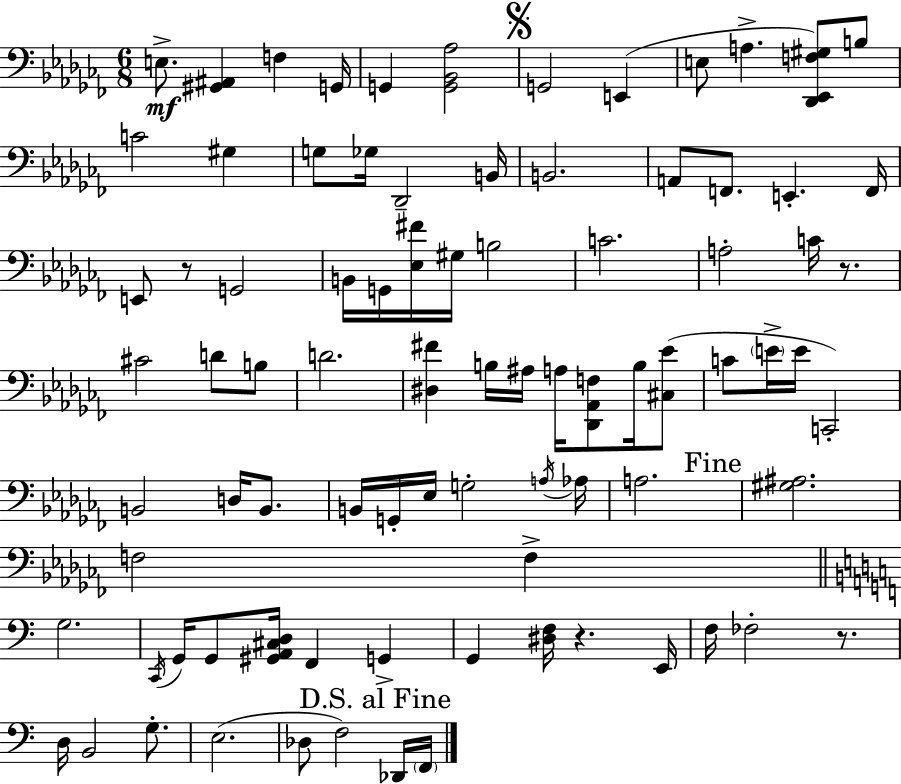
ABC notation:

X:1
T:
M:6/8
L:1/8
K:Abm clef=bass
!mf!!accent!=E,3/2 [^G,,^A,,]2 =F,2 =G,,/2 | =G,,2 [=G,,B,,A,]4 !segno!| =G,,4 (=E,,2 | =E, !accent!=A,3 [D,,_E,,=F,^G,]) =B, |
=C4 ^G,2 | =G, _G,/2 !tenuto!D,,4 =B,,/2 | =B,,6 | =A,, =F,,3/2 .=E,,3 =F,,/2 |
=E,, z =G,,4 | =B,,/2 =G,,/2 [E,^F]/2 ^G,/2 =B,4 | =C6 | .=A,4 =C/2 z3/2 |
^C4 =D =B, | =D6 | [^D,^F]2 =B,/2 ^A,/2 =A,/2 [_D,,_A,,=F,] =B,/2 ([^C,E] | =C !accent!=E/2 =E/2 .=C,,4) |
=B,,4 =D,/2 =B,,3/2 | =B,,/2 .=G,,/2 E,/2 .=G,4 {/=A,/2} _A,/2 | =A,6 "^Fine"| [^G,^A,]6 |
=F,4 !accent!=F,2 ||
K:C clef=bass
G,6 | {/C,,/2} G,,/2 G,, [^G,,A,,^C,D,]/2 F,,2 !accent!=G,,2 | G,,2 [^D,F,]/2 z3 E,,/2 | F,/2 ._F,4 z3/2 |
D,/2 B,,4 .G,3/2 | (E,6 | _D, F,4) _D,,/2 F,,/2 "^D.S. al Fine"|]